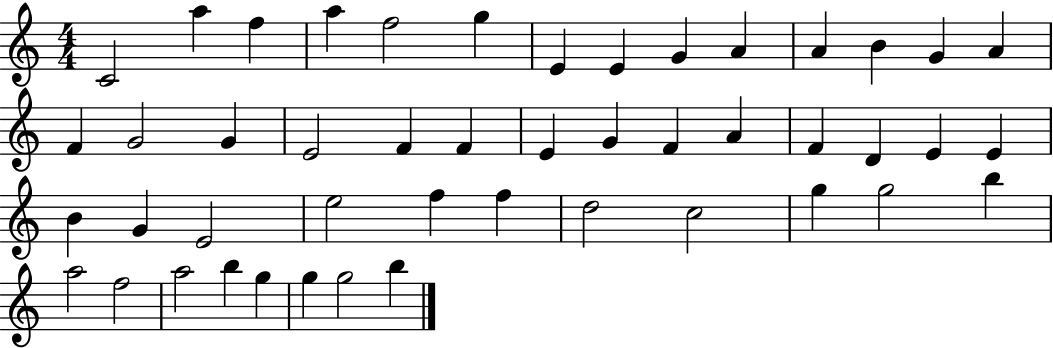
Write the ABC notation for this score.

X:1
T:
M:4/4
L:1/8
K:C
C4 a2 f2 | a2 f4 g2 | E2 E2 G2 A2 | A2 B2 G2 A2 |
F2 G4 G2 | E4 F2 F2 | E2 G2 F2 A2 | F2 D2 E2 E2 |
B2 G2 E4 | e4 f2 f2 | d4 c4 | g2 g4 b2 |
a4 f4 | a4 b2 g2 | g2 g4 b2 |]